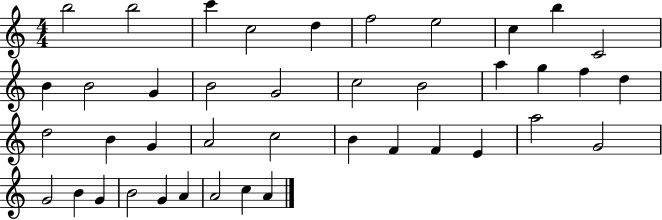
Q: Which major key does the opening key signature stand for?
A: C major